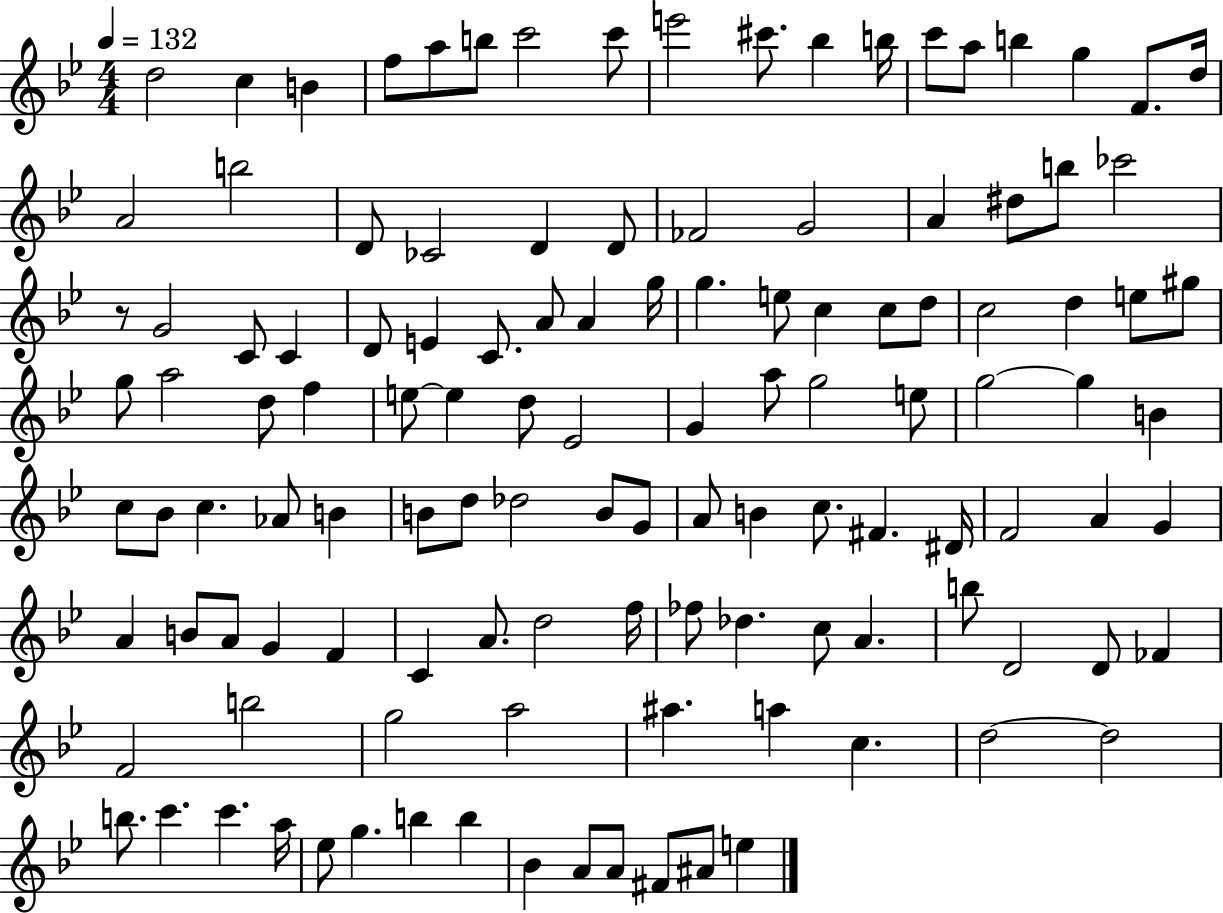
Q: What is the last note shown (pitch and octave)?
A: E5